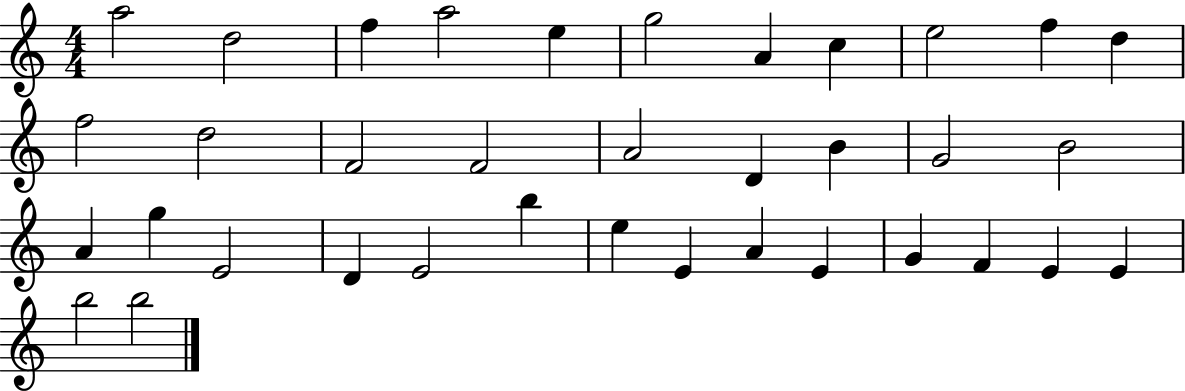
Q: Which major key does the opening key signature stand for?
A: C major